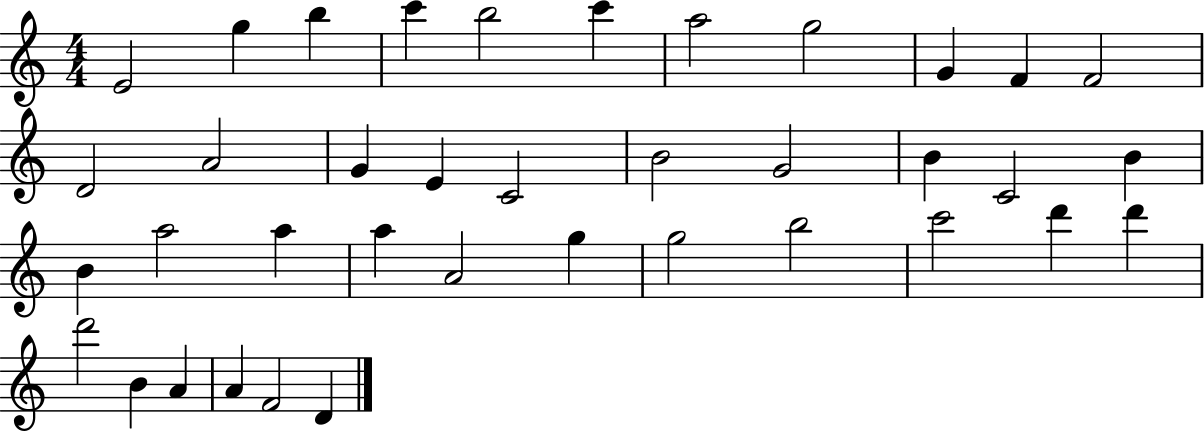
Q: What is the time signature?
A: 4/4